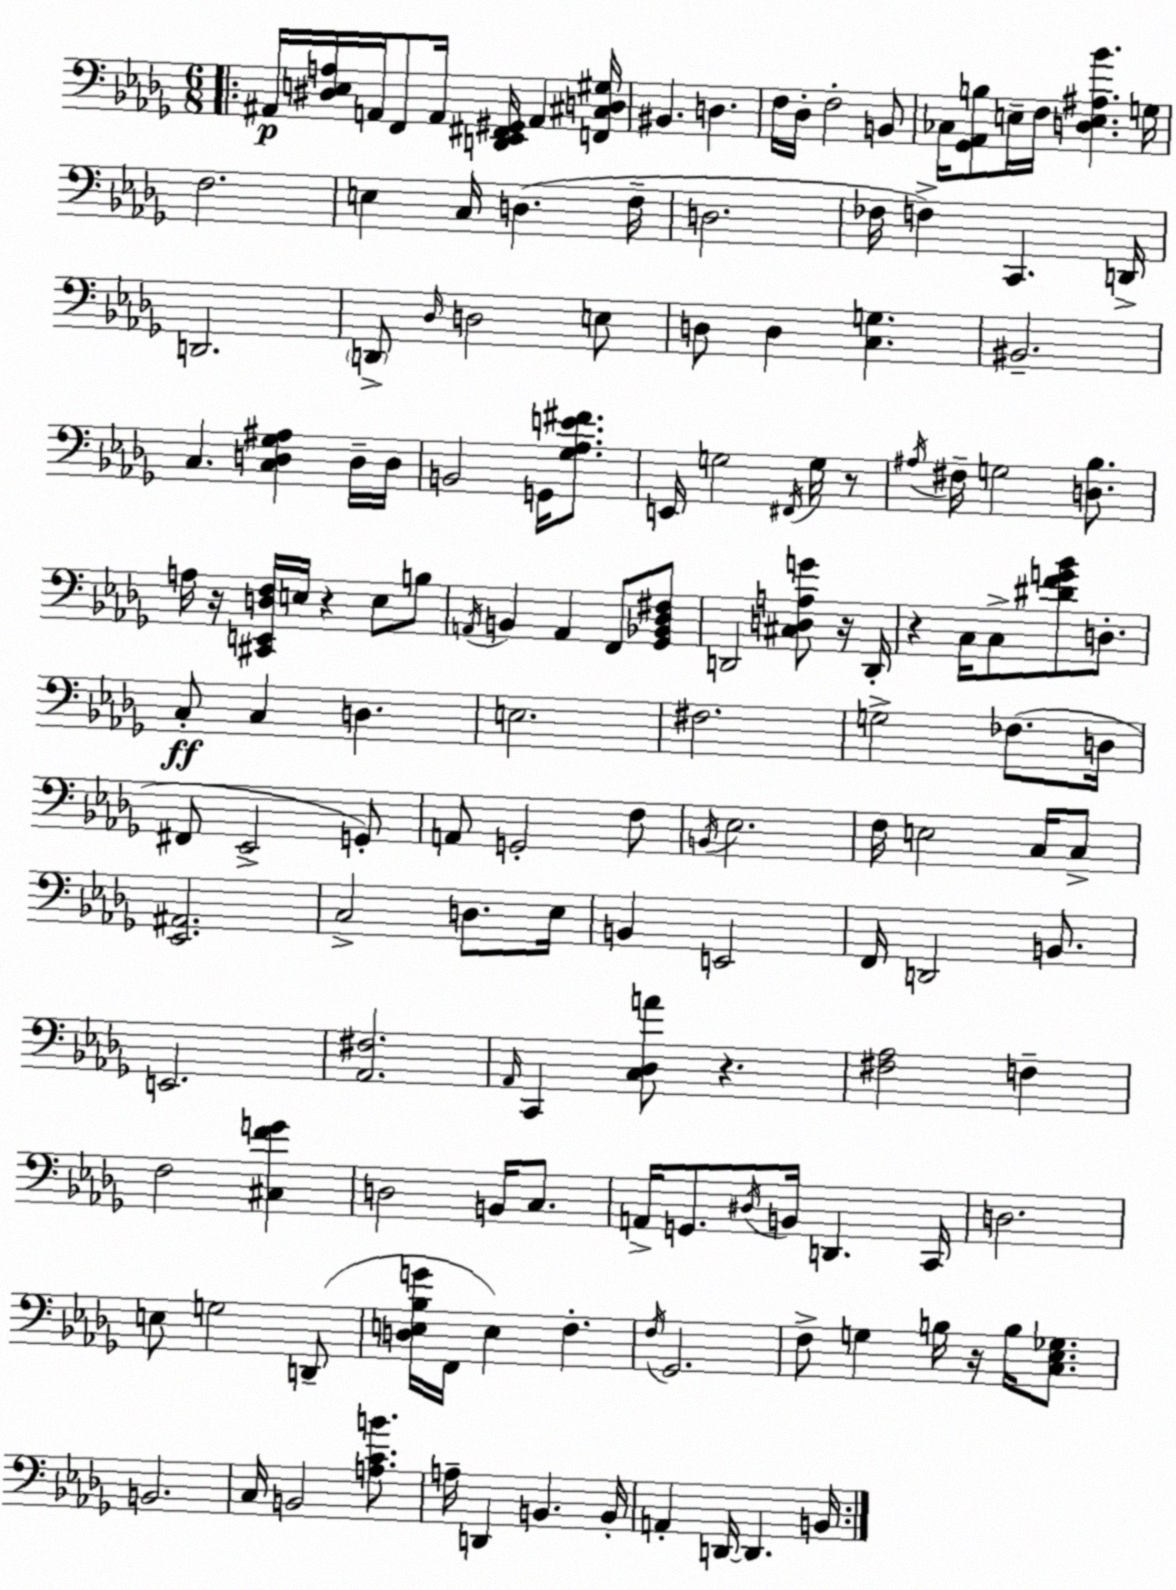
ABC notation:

X:1
T:
M:6/8
L:1/8
K:Bbm clef=bass
|: !p!^A,,/2 [^D,=E,=A,]/2 =A,,/2 F,, =A,,/2 [=D,,_E,,^F,,^G,,]/2 =A,,2 [=F,,^C,=D,^G,]/2 | ^B,,3 =D,3 | F,/2 .D,/2 .F,4 =B,, | _C,/2 [G,,A,,=B,] !tenuto!=E,/2 F,/2 [=D,=E,^A,_B]3 =G,/2 |
F,6 | =E,2 C,/2 (=D,3 !tenuto!F,/2 | =D,6 | _F,/2 !accent!=F,2) C,,3 !accent!=D,,/2 |
=D,,6 | !accent!=D,, {_D,/2} =D,4 =E, | =D, =D,2 [C,=G,]3 | !tenuto!^B,,6 |
C,3 [C,=D,G,^A,]2 !tenuto!=D,/2 =D,/2 | =B,,4 =G,,/2 [_G,A,=E^F]3/2 | =E,,/2 =G,4 {/^F,,/2} =G,/2 z | {/^A,/2} !tenuto!^F,/2 =G,4 [=D,B,]3/2 |
=A,/2 z/2 [^C,,=E,,=D,F,]/2 =E,/2 z2 =E, =B, | {/=A,,/2} =B,,2 =A,,2 F,, [G,,_B,,D,^F,] | =D,,4 [^C,=D,=A,=G] z/2 .=D,,/2 | z2 C,/2 !accent!C, [^DF=GB] .=D,3/2 |
!ff!.C, C,2 =D,3 | =E,6 | ^F,6 | !accent!=G,4 (_F,3/2 =D,/2 |
^F,, !accent!E,,4 .=G,,) | =A,, .=G,,4 F, | {/=B,,/2} E,6 | F,/2 =E,4 C,/2 !accent!C, |
[E,,^A,,]6 | !accent!C,4 =D,3/2 E,/2 | =B,,2 =E,,4 | F,,/2 =D,,4 =B,,3/2 |
=E,,6 | [A,,^F,]6 | {A,,/2} C,,2 [C,D,=A] z3 | [^F,A,]4 !tenuto!=F,2 |
F,4 [^C,F=G]2 | =D,4 =B,,/2 C,3/2 | !accent!=A,,/2 =G,,3/2 {/^D,/2} =B,,/2 =D,,3 C,,/2 | =D,6 |
=E, =G,4 (!tenuto!=D,, | [=D,=E,B,=G]/2 F,,/2 =E,2) .F,3 | {/F,/2} G,,6 | !accent!F, =G,2 =B,/2 z/2 =B,/2 [C,E,_G,]3/2 |
=B,,6 | C,/2 =B,,4 [=A,C=B]3/2 | !tenuto!=A,/2 =D,,2 =B,,3 .=B,,/2 | .=A,,2 =D,,/2- =D,,3 =B,,/2 :|